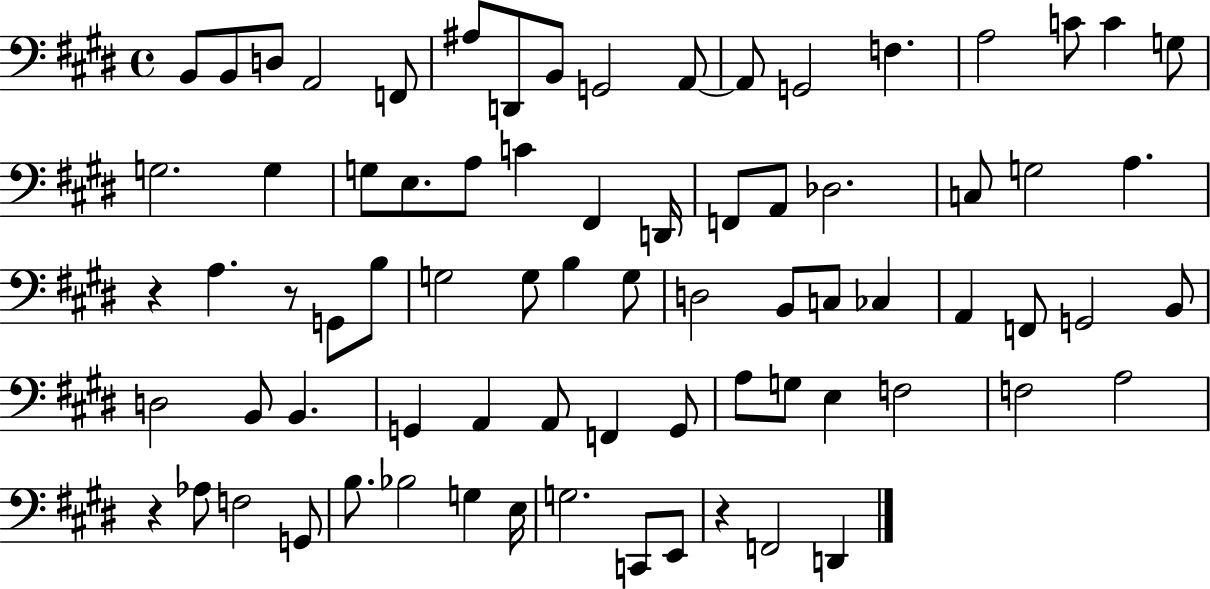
{
  \clef bass
  \time 4/4
  \defaultTimeSignature
  \key e \major
  b,8 b,8 d8 a,2 f,8 | ais8 d,8 b,8 g,2 a,8~ | a,8 g,2 f4. | a2 c'8 c'4 g8 | \break g2. g4 | g8 e8. a8 c'4 fis,4 d,16 | f,8 a,8 des2. | c8 g2 a4. | \break r4 a4. r8 g,8 b8 | g2 g8 b4 g8 | d2 b,8 c8 ces4 | a,4 f,8 g,2 b,8 | \break d2 b,8 b,4. | g,4 a,4 a,8 f,4 g,8 | a8 g8 e4 f2 | f2 a2 | \break r4 aes8 f2 g,8 | b8. bes2 g4 e16 | g2. c,8 e,8 | r4 f,2 d,4 | \break \bar "|."
}